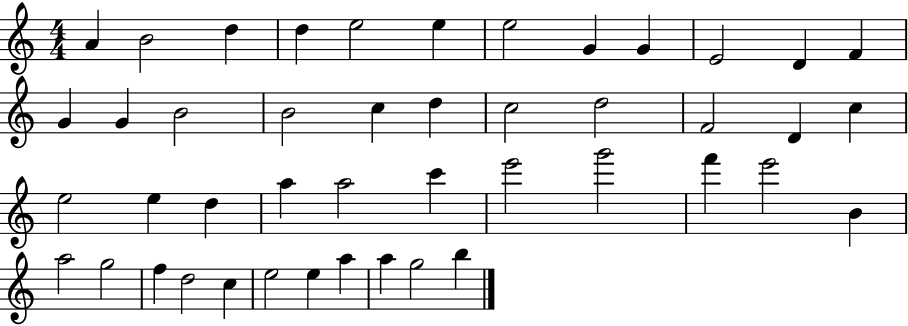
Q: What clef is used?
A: treble